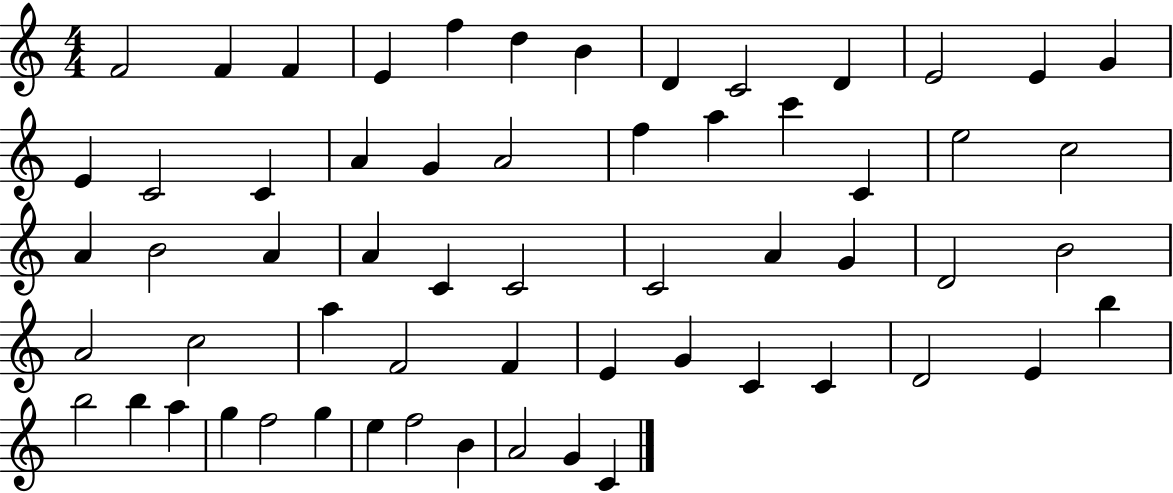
X:1
T:
M:4/4
L:1/8
K:C
F4 F2 F2 | E2 f2 d2 B2 | D2 C4 D2 | E4 E2 G2 |
E2 C4 C2 | A2 G2 A4 | f2 a2 c'2 C2 | e4 c4 |
A2 B4 A2 | A2 C2 C4 | C4 A2 G2 | D4 B4 |
A4 c4 | a2 F4 F2 | E2 G2 C2 C2 | D4 E2 b2 |
b4 b2 a2 | g2 f4 g2 | e2 f4 B2 | A4 G2 C2 |]